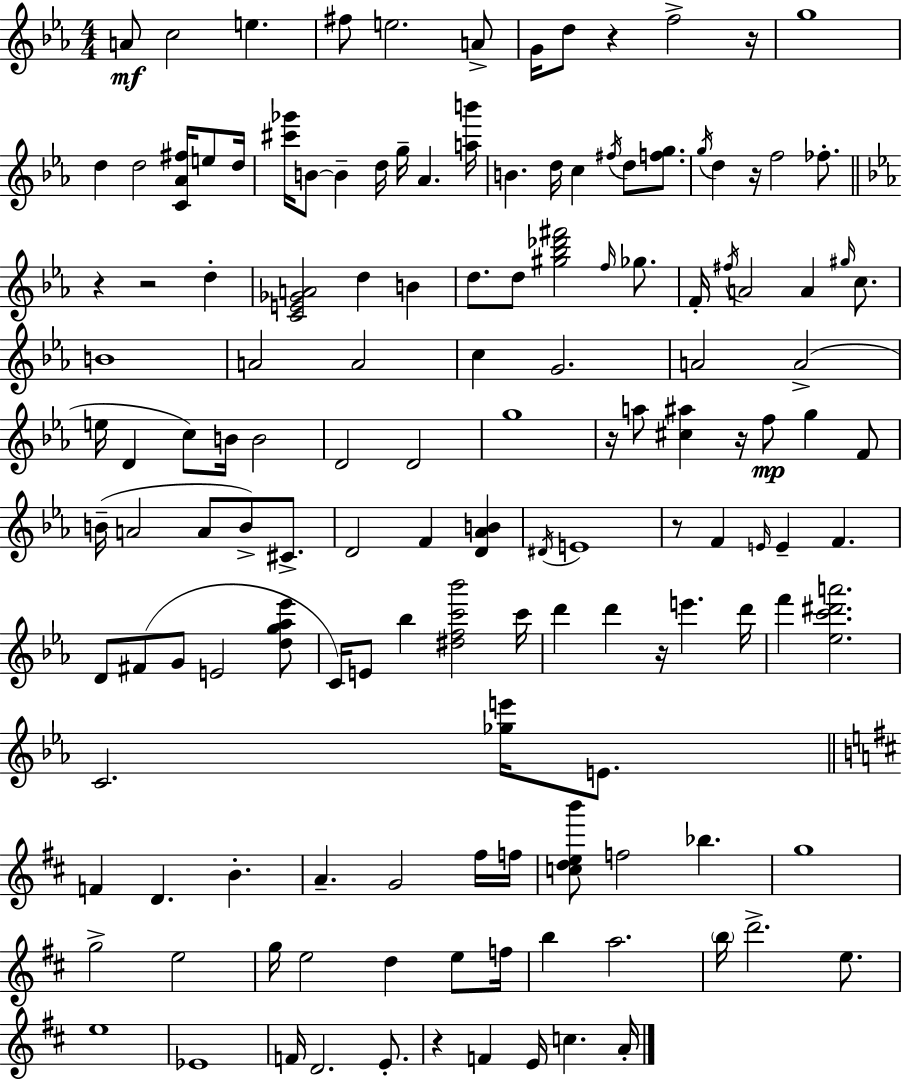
X:1
T:
M:4/4
L:1/8
K:Eb
!mf!=A c4 =e3 | ^f =e6 !accent!=A | G/2 d z2 !accent!f4 z/2 | g8 |
d2 d4 [CA^f]/2 =e d/2 | [^c'_g']/2 =B- !tenuto!=B2 d/2 !tenuto!=g/2 A3 [=a=b']/2 | =B3 d/2 c2 {/^f/2} d [=fg]3/2 | {/g/2} d2 z/2 f4 ._f3/2 ||
K:Eb
z2 z4 .d2 | [C=E_G=A]4 d2 =B2 | d3/2 d [^gb_d'^f']4 {=f/2} _g3/2 | .F/2 {/^f/2} =A4 =A2 {^g/2} c3/2 |
=B8 | =A4 =A4 | c2 G6 | =A4 (!accent!=A4 |
=e/2 D2 c) =B/2 =B4 | D4 D4 | g8 | z/2 =a [^c^a]2 z/2 !mp!f g2 F |
(!tenuto!=B/2 =A4 =A !accent!=B) !accent!^C3/2 | D4 F2 [DA=B]2 | {/^D/2} =E8 | z F2 {=E/2} !tenuto!=E2 F3 |
D (^F G =E4 [dga_e'] | C/2) =E b2 [^dfc'b']4 c'/2 | d'2 d'2 z/2 =e'3 d'/2 | f'2 [ec'^d'=a']6 |
C6 [_g=e']/2 =E3/2 ||
K:Bm
=F2 D3 .B3 | !tenuto!A3 G4 f/2 =f/2 | [=cdeb'] =f4 _b3 | g8 |
!accent!g4 e4 | g/2 e4 d2 e =f/2 | b2 a6 | b/2 !accent!d'6 e3/2 |
e8 | _E8 | =F/2 D6 .E3/2 | z2 =F2 E/2 =c3 .A/2 |]